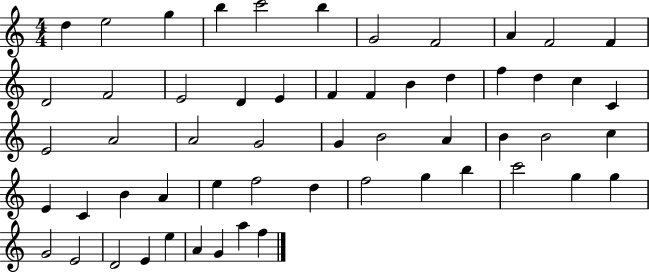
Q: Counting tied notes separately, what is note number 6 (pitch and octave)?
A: B5